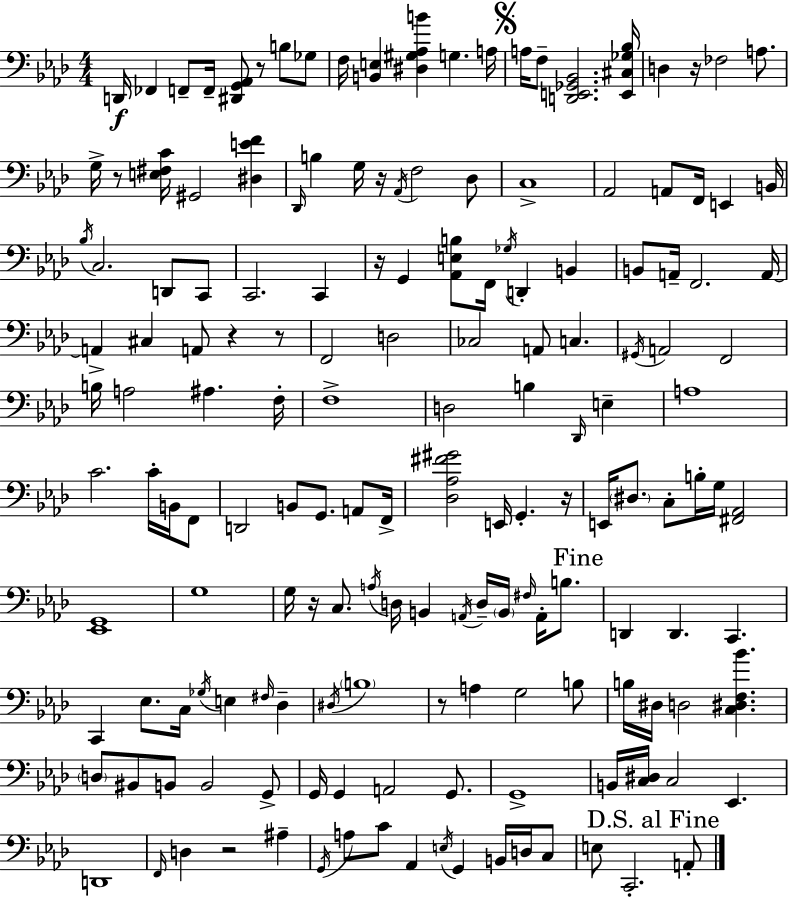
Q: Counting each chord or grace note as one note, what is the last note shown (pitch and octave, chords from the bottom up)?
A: A2